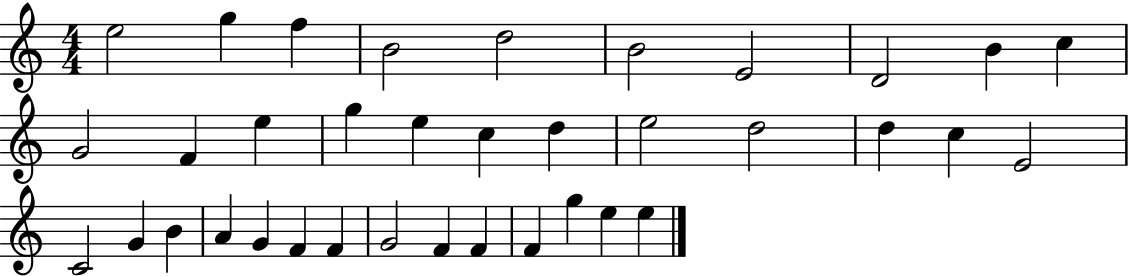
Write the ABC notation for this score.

X:1
T:
M:4/4
L:1/8
K:C
e4 g2 f2 | B4 d4 | B4 E4 | D4 B2 c2 |
G4 F2 e2 | g2 e2 c2 d2 | e4 d4 | d2 c2 E4 |
C4 G2 B2 | A2 G2 F2 F2 | G4 F2 F2 | F2 g2 e2 e2 |]